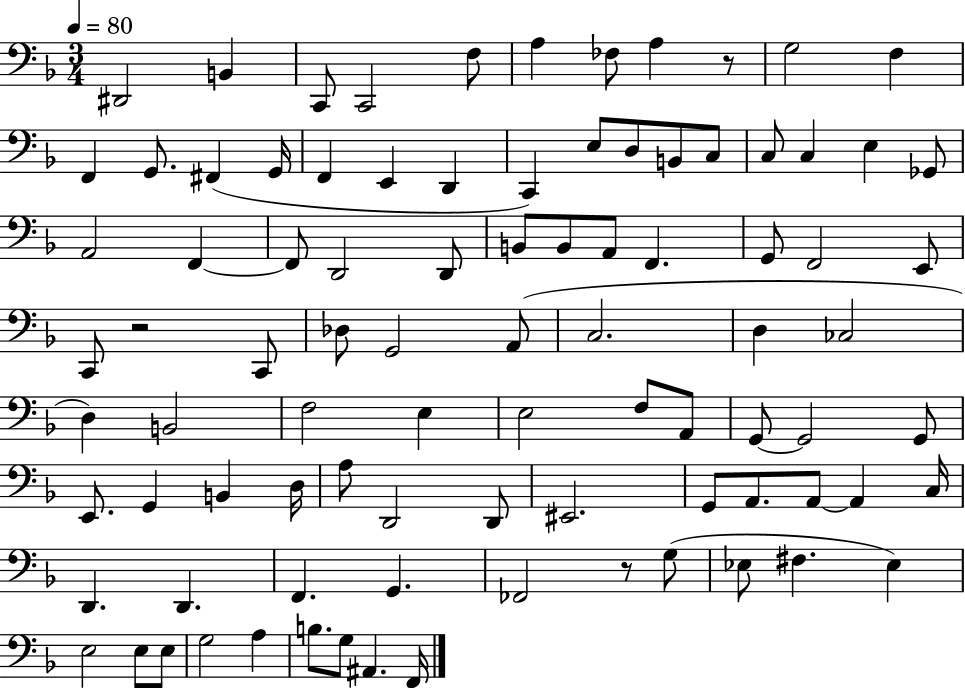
D#2/h B2/q C2/e C2/h F3/e A3/q Fb3/e A3/q R/e G3/h F3/q F2/q G2/e. F#2/q G2/s F2/q E2/q D2/q C2/q E3/e D3/e B2/e C3/e C3/e C3/q E3/q Gb2/e A2/h F2/q F2/e D2/h D2/e B2/e B2/e A2/e F2/q. G2/e F2/h E2/e C2/e R/h C2/e Db3/e G2/h A2/e C3/h. D3/q Cb3/h D3/q B2/h F3/h E3/q E3/h F3/e A2/e G2/e G2/h G2/e E2/e. G2/q B2/q D3/s A3/e D2/h D2/e E#2/h. G2/e A2/e. A2/e A2/q C3/s D2/q. D2/q. F2/q. G2/q. Fb2/h R/e G3/e Eb3/e F#3/q. Eb3/q E3/h E3/e E3/e G3/h A3/q B3/e. G3/e A#2/q. F2/s